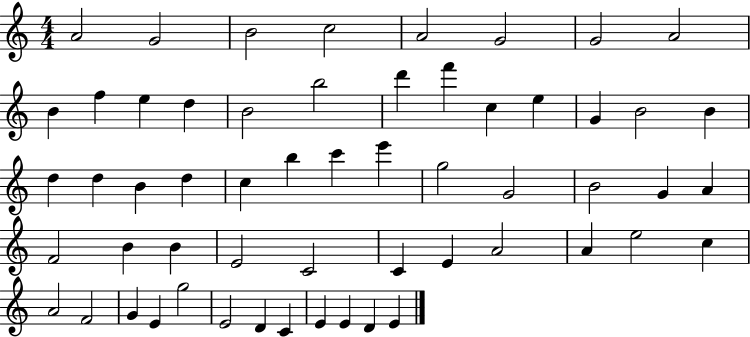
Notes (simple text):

A4/h G4/h B4/h C5/h A4/h G4/h G4/h A4/h B4/q F5/q E5/q D5/q B4/h B5/h D6/q F6/q C5/q E5/q G4/q B4/h B4/q D5/q D5/q B4/q D5/q C5/q B5/q C6/q E6/q G5/h G4/h B4/h G4/q A4/q F4/h B4/q B4/q E4/h C4/h C4/q E4/q A4/h A4/q E5/h C5/q A4/h F4/h G4/q E4/q G5/h E4/h D4/q C4/q E4/q E4/q D4/q E4/q